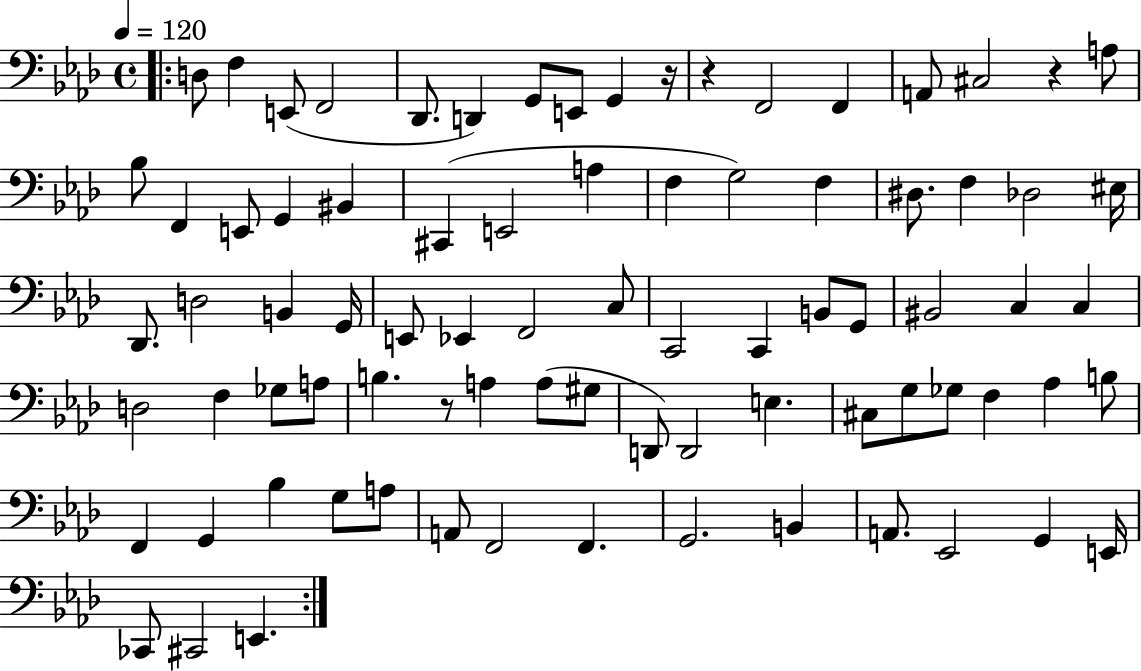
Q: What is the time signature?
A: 4/4